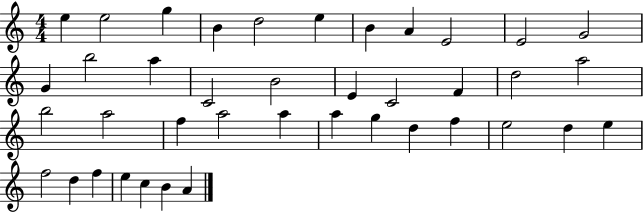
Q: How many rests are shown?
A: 0